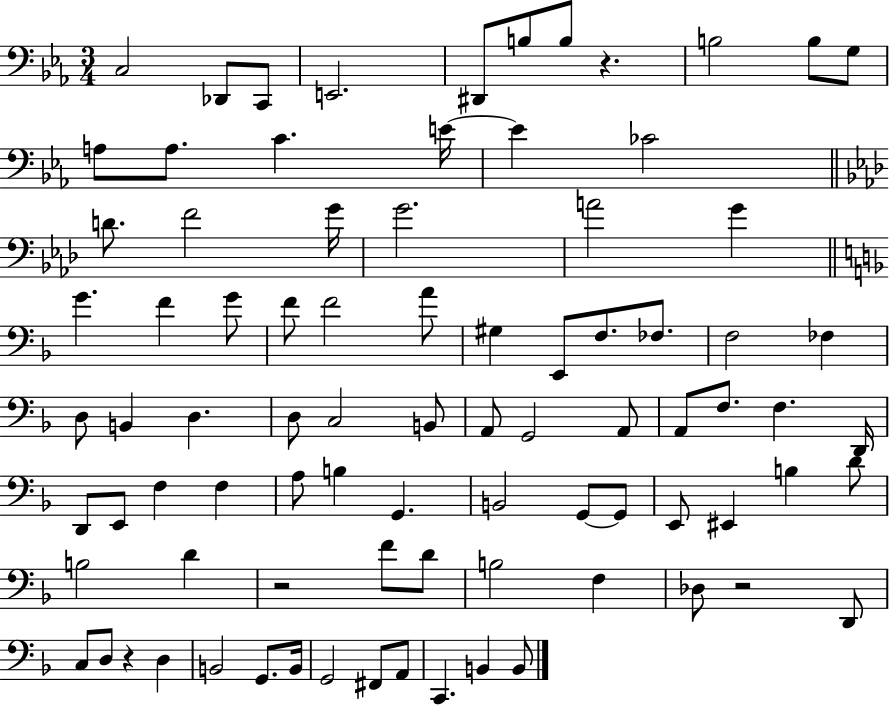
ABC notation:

X:1
T:
M:3/4
L:1/8
K:Eb clef=bass
C,4 _D,, C,, | =E,,6 | ^D,, =B, =B, z3 | =B,4 =B, G, |
=A, =A,3/2 C3 =E/2- | =E2 _C4 ||
K:Ab clef=bass
=D3/2 F4 G/2 | G6 | =A4 G2 ||
K:F clef=bass
G3 F2 G | F F4 A | ^G,2 E,, F,3/2 _F,3/2 | F,4 _F,2 |
D, =B,,2 D,3 | D, C,4 =B,, | A,, G,,4 A,, | A,, F,3/2 F,3 D,,/2 |
D,, E,, F,2 F,2 | A, =B,2 G,,3 | =B,,4 G,,- G,, | E,, ^E,,2 =B,2 D |
=B,4 D2 | z4 F D | =B,4 F,2 | _D, z4 =D,, |
C, D, z2 D,2 | =B,,4 G,,3/2 =B,,/2 | G,,4 ^F,, A,, | C,,3 =B,,2 =B,, |]